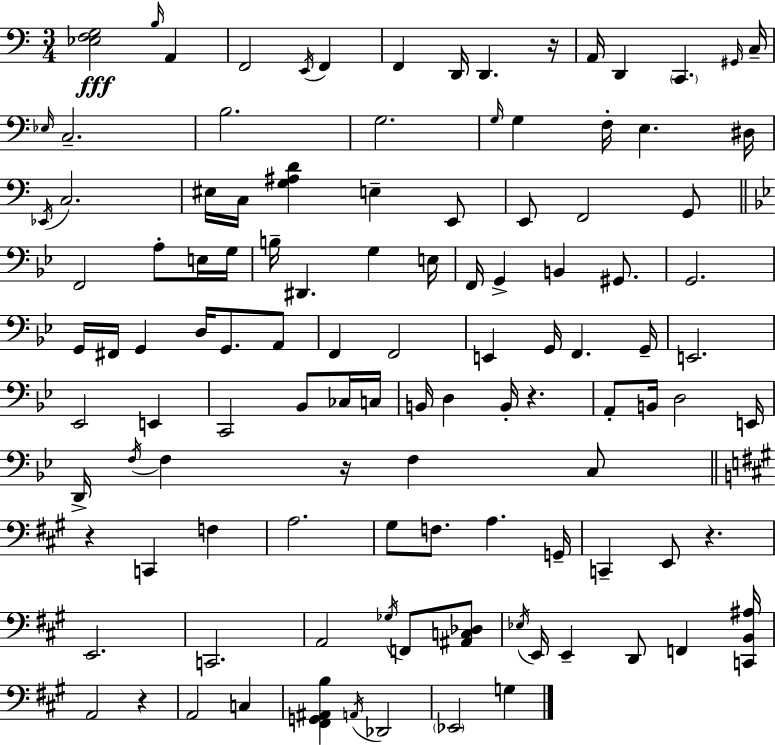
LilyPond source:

{
  \clef bass
  \numericTimeSignature
  \time 3/4
  \key a \minor
  <ees f g>2\fff \grace { b16 } a,4 | f,2 \acciaccatura { e,16 } f,4 | f,4 d,16 d,4. r16 | a,16 d,4 \parenthesize c,4. \grace { gis,16 } c16-- | \break \grace { ees16 } c2.-- | b2. | g2. | \grace { g16 } g4 f16-. e4. dis16 | \break \acciaccatura { ees,16 } c2. | eis16 c16 <g ais d'>4 e4-- e,8 | e,8 f,2 g,8 | \bar "||" \break \key bes \major f,2 a8-. e16 g16 | b16-- dis,4. g4 e16 | f,16 g,4-> b,4 gis,8. | g,2. | \break g,16 fis,16 g,4 d16 g,8. a,8 | f,4 f,2 | e,4 g,16 f,4. g,16-- | e,2. | \break ees,2 e,4 | c,2 bes,8 ces16 c16 | b,16 d4 b,16-. r4. | a,8-. b,16 d2 e,16 | \break d,16-> \acciaccatura { f16 } f4 r16 f4 c8 | \bar "||" \break \key a \major r4 c,4 f4 | a2. | gis8 f8. a4. g,16-- | c,4-- e,8 r4. | \break e,2. | c,2. | a,2 \acciaccatura { ges16 } f,8 <ais, c des>8 | \acciaccatura { ees16 } e,16 e,4-- d,8 f,4 <c, b, ais>16 | \break a,2 r4 | a,2 c4 | <fis, g, ais, b>4 \acciaccatura { a,16 } des,2 | \parenthesize ees,2 g4 | \break \bar "|."
}